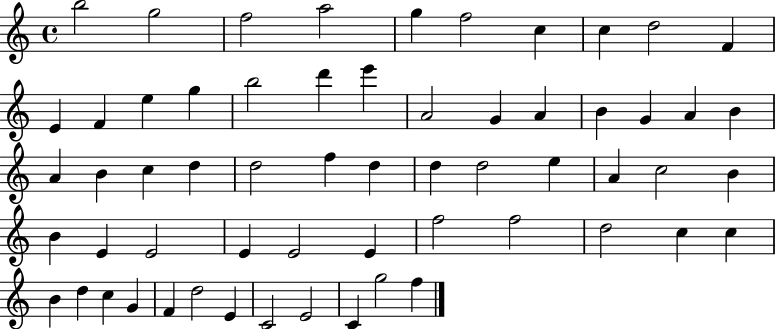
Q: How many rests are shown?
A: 0